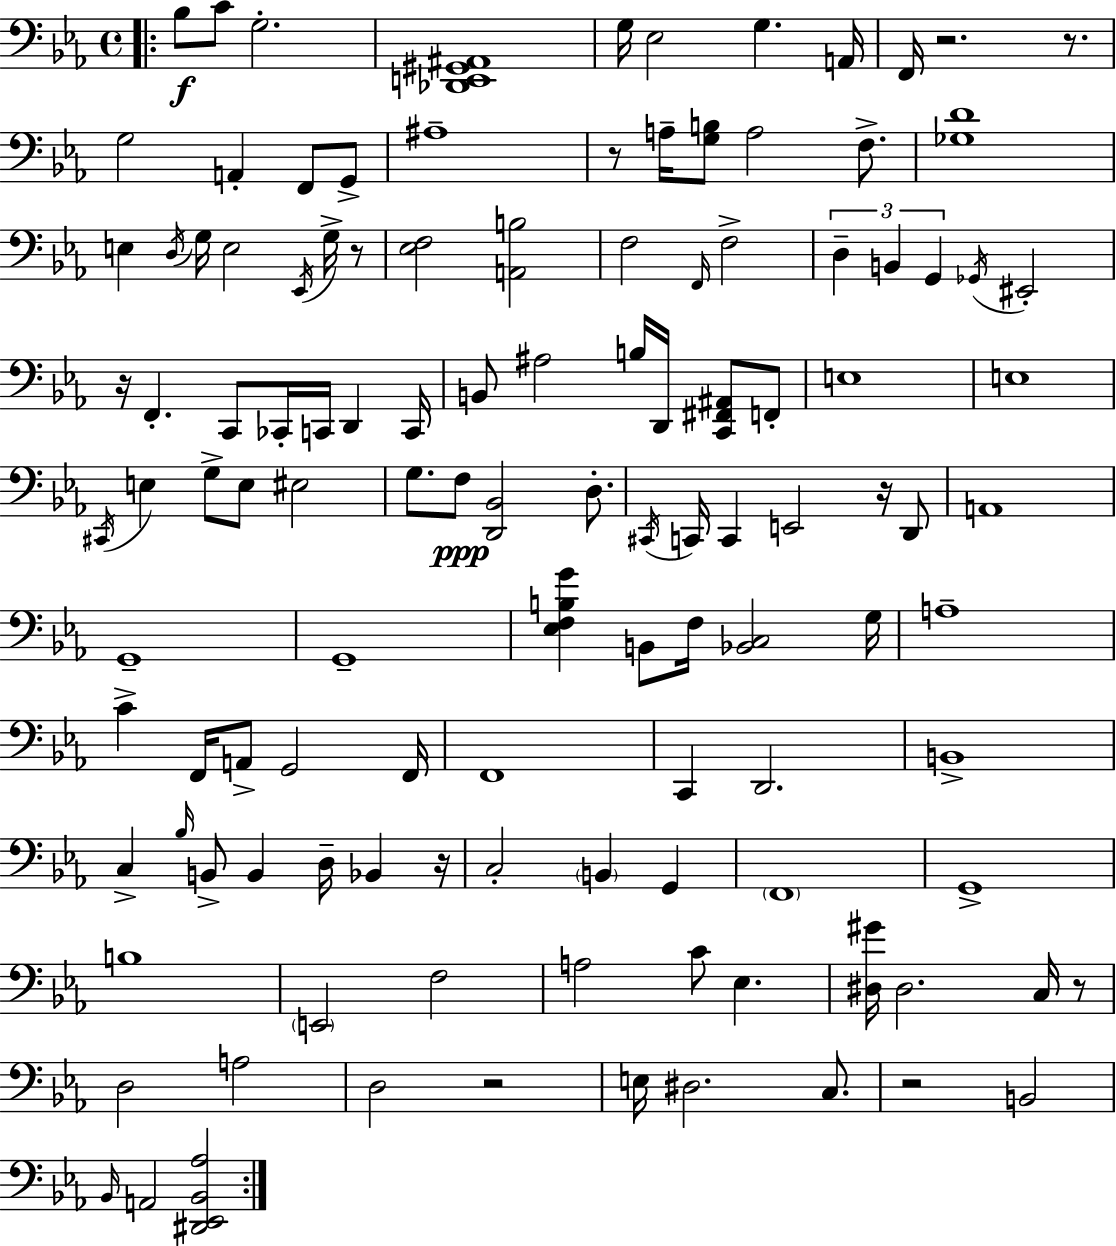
X:1
T:
M:C
L:1/8
K:Cm clef=bass
|: !f!B, C .G,6 | [_D,,=E,,^G,,^A,,]8 | G,/2 E,4 G,3 =A,,/2 | F,,/2 z6 z3/2 |
G,4 .=A,,2 F,, !accent!G,, | !tenuto!^A,8 | z !tenuto!=A,/2 [G,=B,] =A,4 !accent!F,3/2 | [_G,D]8 |
=E,2 {/D,/2} G,/2 =E,4 {/_E,,/2} !accent!G,/2 z | [E,F,]4 [=A,,=B,]4 | F,4 {F,,/2} !accent!F,4 | (3!tenuto!D,2 =B,,2 G,,2 {/_G,,/2} .^E,,4 |
z/2 .F,,3 C,, ._C,,/2 =C,,/2 D,,2 =C,,/2 | =B,, ^A,4 =B,/2 D,,/2 [C,,^F,,^A,,] .=F,, | =E,8 | =E,8 |
{/^C,,/2} =E,2 !accent!G, =E, ^E,4 | G,3/2 !ppp!F, [D,,B,,]4 .D,3/2 | {/^C,,/2} =C,,/2 =C,,2 =E,,4 z/2 D,, | =A,,8 |
!tenuto!G,,8 | !tenuto!G,,8 | [E,F,=B,G]2 =B,, F,/2 [_B,,C,]4 G,/2 | !tenuto!=A,8 |
!accent!C2 F,,/2 !accent!=A,, G,,4 F,,/2 | F,,8 | C,,2 D,,6 | !accent!=B,,8 |
!accent!C,2 {B,/2} !accent!=B,, =B,,2 !tenuto!D,/2 _B,,2 z/2 | .C,4 =B,,2 G,,2 | F,,8 | !accent!G,,8 |
=B,8 | =E,,4 F,4 | =A,4 C E,3 | [^D,^G]/2 ^D,6 C,/2 z |
D,4 =A,4 | D,4 z4 | =E,/2 ^D,6 C,3/2 | z4 =B,,4 |
{B,,/2} =A,,4 [^D,,E,,B,,_A,]4 :|